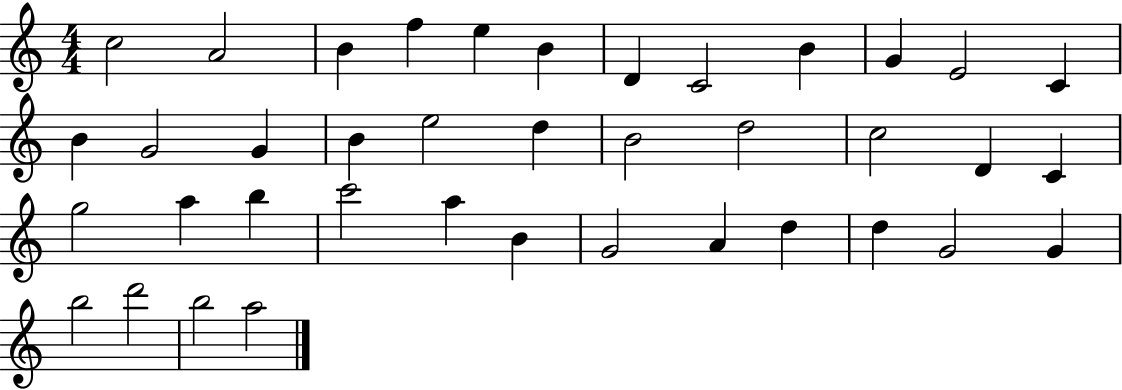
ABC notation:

X:1
T:
M:4/4
L:1/8
K:C
c4 A4 | B2 f2 e2 B2 | D2 C4 B2 | G2 E4 C2 |
B2 G4 G2 | B2 e4 d2 | B4 d4 | c4 D2 C2 |
g4 a2 b2 | c'4 a2 B2 | G4 A2 d2 | d2 G4 G2 |
b4 d'4 | b4 a4 |]